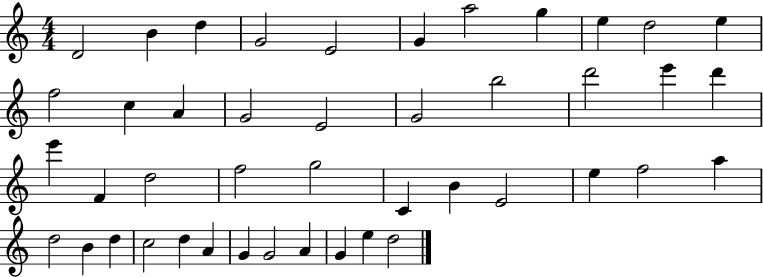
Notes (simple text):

D4/h B4/q D5/q G4/h E4/h G4/q A5/h G5/q E5/q D5/h E5/q F5/h C5/q A4/q G4/h E4/h G4/h B5/h D6/h E6/q D6/q E6/q F4/q D5/h F5/h G5/h C4/q B4/q E4/h E5/q F5/h A5/q D5/h B4/q D5/q C5/h D5/q A4/q G4/q G4/h A4/q G4/q E5/q D5/h